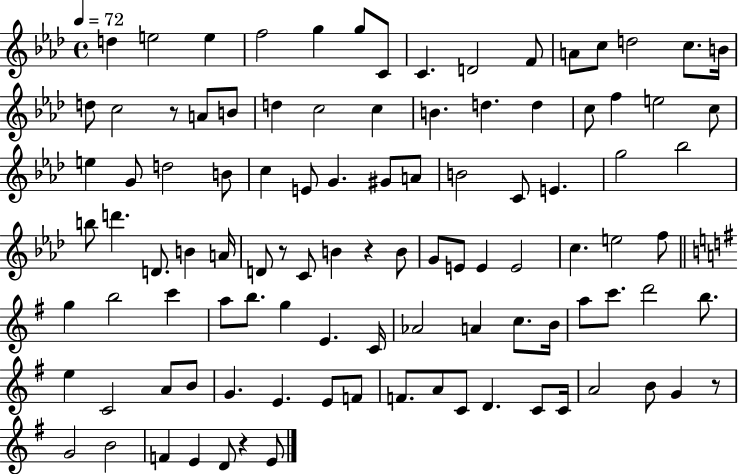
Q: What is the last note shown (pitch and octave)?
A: E4